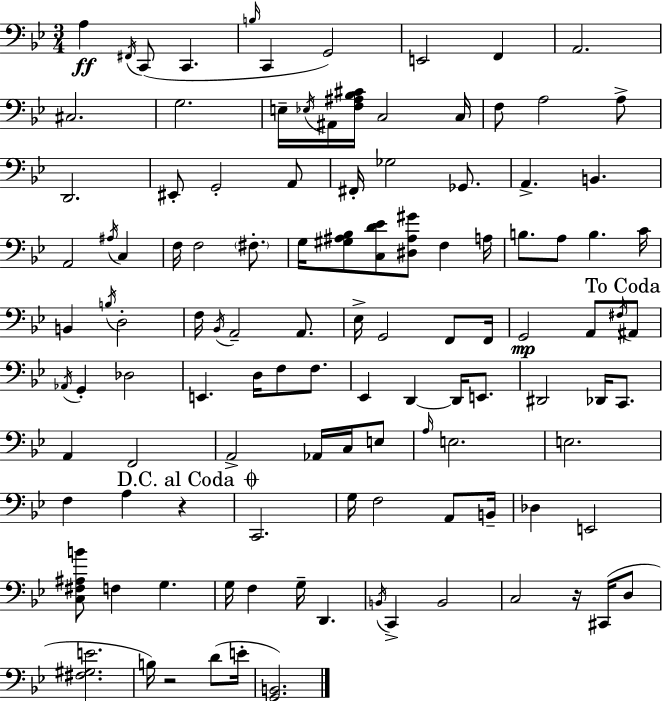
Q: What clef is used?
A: bass